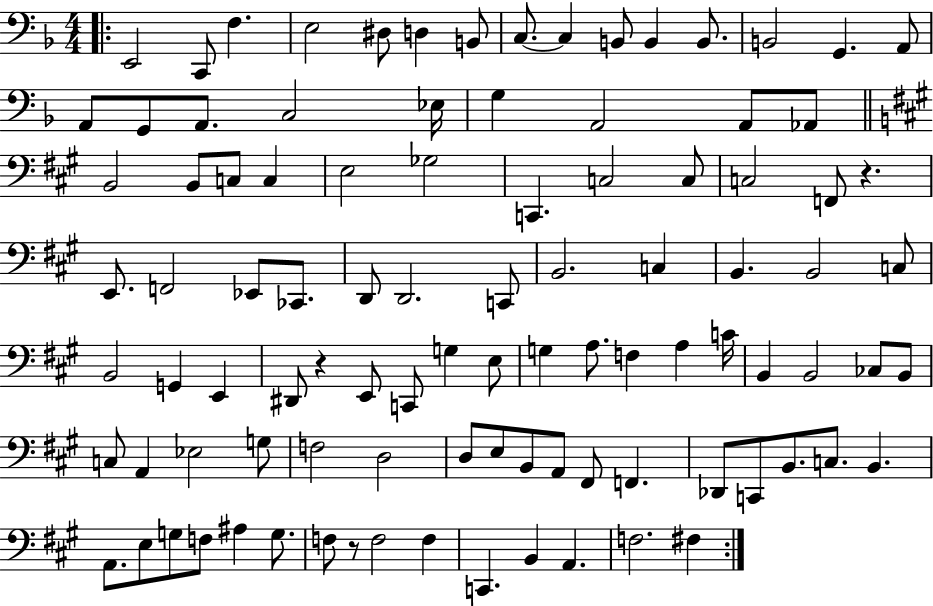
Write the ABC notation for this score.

X:1
T:
M:4/4
L:1/8
K:F clef=bass
|: E,,4 C,, F,3 | E,4 ^D, =D,2 =B,, | C,3/2- C,2 =B,, =B,,2 =B,,3/2 | =B,,4 G,,3 A,, |
A,, G,, A,,3/2 C,4 _E,/2 | G,2 A,,4 A,, _A,, ||
K:A clef=bass
B,,4 B,, =C, =C,2 | E,4 _G,4 | =C,,3 =C,4 =C, | =C,4 =F,, z3 |
E,,3/2 =F,,4 _E,, _C,,3/2 | D,, D,,6 =C,, | B,,6 =C,2 | B,,3 B,,4 =C, |
B,,4 =G,,2 E,,2 | ^D,, z2 E,, =C,, =G,2 E, | =G,2 A,3/2 =F,2 A,2 =C/2 | B,,2 B,,4 _C, B,, |
=C, A,,2 _E,4 =G, | =F,4 D,4 | D, E, B,, A,, F,, =F,,3 | _D,, =C,, B,,3/2 =C,3/2 B,,3 |
A,,3/2 E, =G, =F, ^A,2 =G,3/2 | =F, z =F,4 =F,2 | =C,,3 B,,2 A,,3 | =F,6 ^F,2 :|